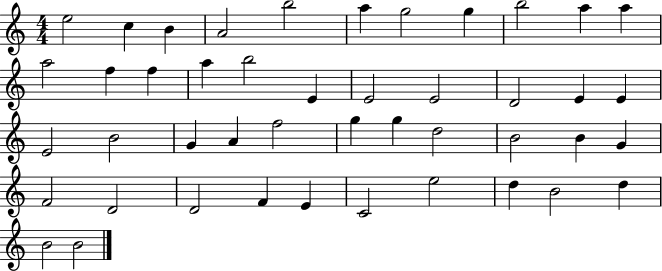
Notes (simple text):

E5/h C5/q B4/q A4/h B5/h A5/q G5/h G5/q B5/h A5/q A5/q A5/h F5/q F5/q A5/q B5/h E4/q E4/h E4/h D4/h E4/q E4/q E4/h B4/h G4/q A4/q F5/h G5/q G5/q D5/h B4/h B4/q G4/q F4/h D4/h D4/h F4/q E4/q C4/h E5/h D5/q B4/h D5/q B4/h B4/h